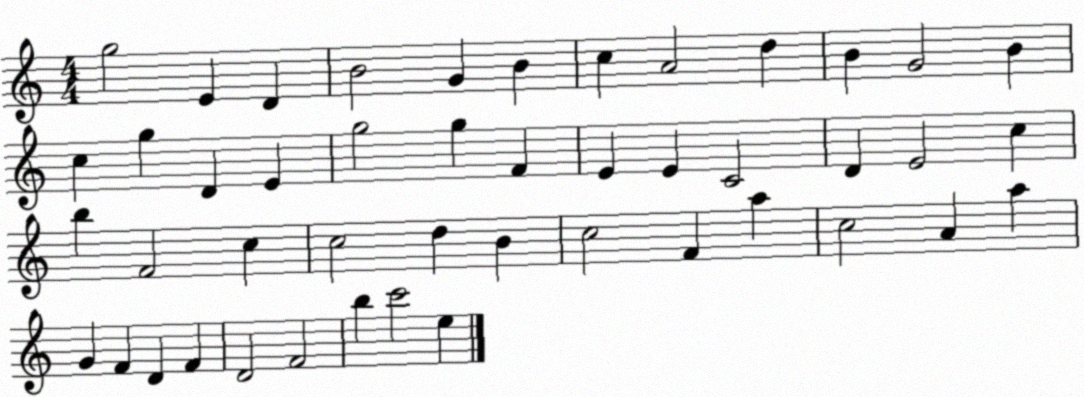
X:1
T:
M:4/4
L:1/8
K:C
g4 E2 D2 | B4 G2 B2 | c2 A4 d2 | B2 G4 B2 |
c2 g2 D2 E2 | g4 g2 F2 | E2 E2 C4 | D2 E4 c2 |
b2 F4 c2 | c4 d2 B2 | c4 F2 a2 | c4 A2 a2 |
G2 F2 D2 F2 | D4 F4 | b2 c'4 e2 |]